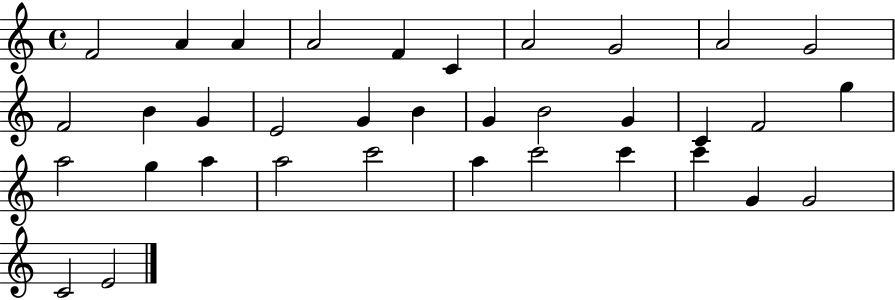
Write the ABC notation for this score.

X:1
T:
M:C
L:1/8
K:C
F4 A2 A2 | A4 F2 C2 | A4 G4 | A4 G4 |
F4 B2 G2 | E4 G2 B2 | G2 B4 G2 | C2 F4 g2 |
a4 g2 a2 | a4 c'4 | a2 c'4 c'2 | c'2 G2 G4 |
C4 E4 |]